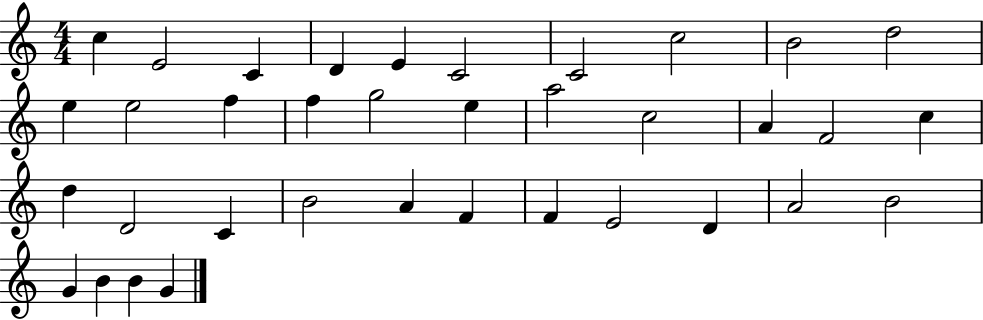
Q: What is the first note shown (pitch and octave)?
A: C5